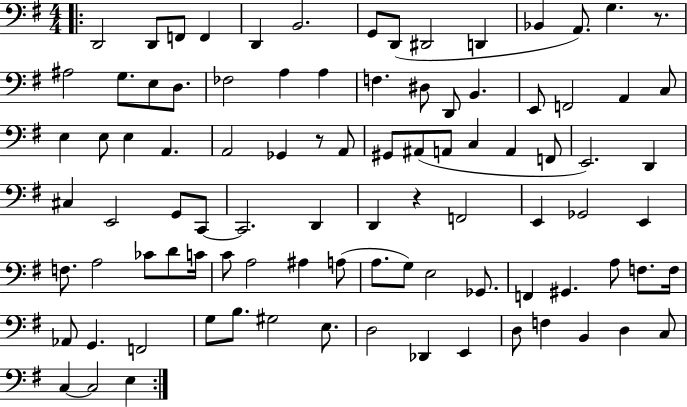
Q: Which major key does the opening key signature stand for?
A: G major